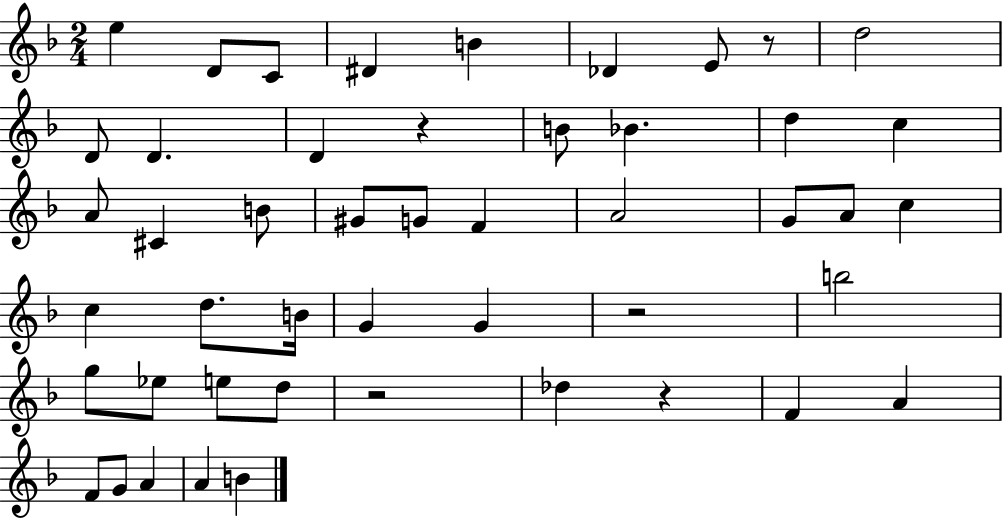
E5/q D4/e C4/e D#4/q B4/q Db4/q E4/e R/e D5/h D4/e D4/q. D4/q R/q B4/e Bb4/q. D5/q C5/q A4/e C#4/q B4/e G#4/e G4/e F4/q A4/h G4/e A4/e C5/q C5/q D5/e. B4/s G4/q G4/q R/h B5/h G5/e Eb5/e E5/e D5/e R/h Db5/q R/q F4/q A4/q F4/e G4/e A4/q A4/q B4/q